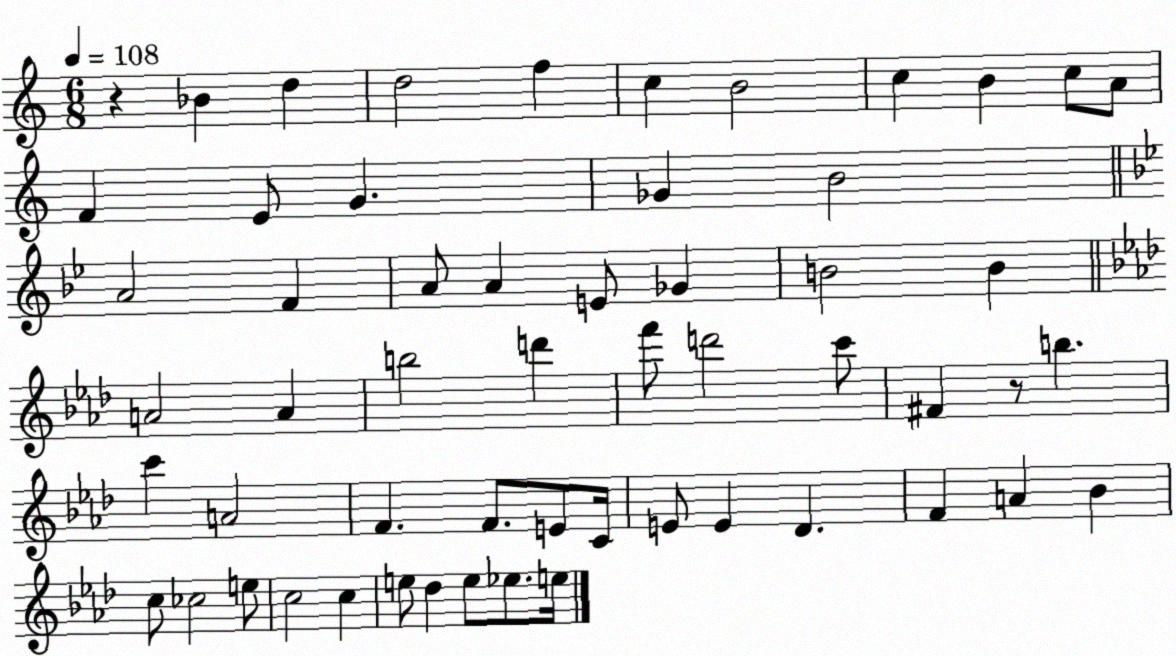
X:1
T:
M:6/8
L:1/8
Q:1/4=108
K:C
z2 _B2 d2 | d4 f2 | c2 B4 | c2 B2 c A |
F2 E G3 | _G2 B4 ||
K:Bb
A4 F2 | A A2 =E _G2 | =B4 =B2 ||
K:Ab
=A4 =A2 | =b4 =d'2 | f' =d'4 c' | ^F2 z =b3 |
c'2 =A4 | F3 F3/2 =E C/2 | =E =E2 D3 | F2 =A2 B2 |
c _c4 =e | c4 c2 | =e d2 =e _e3/2 =e/2 |]